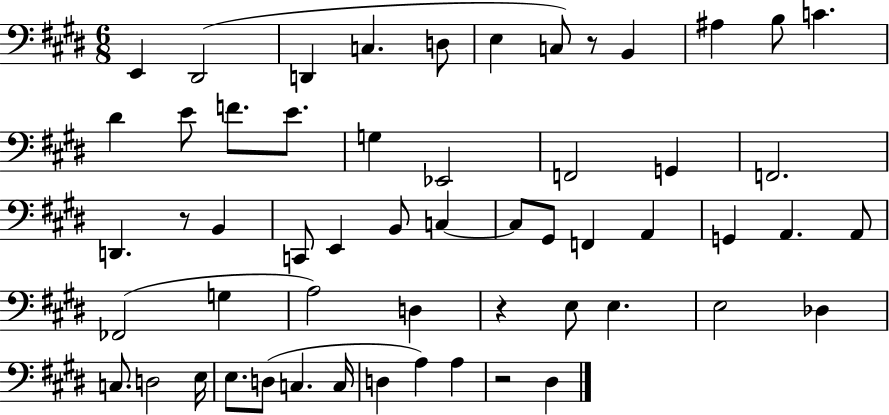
E2/q D#2/h D2/q C3/q. D3/e E3/q C3/e R/e B2/q A#3/q B3/e C4/q. D#4/q E4/e F4/e. E4/e. G3/q Eb2/h F2/h G2/q F2/h. D2/q. R/e B2/q C2/e E2/q B2/e C3/q C3/e G#2/e F2/q A2/q G2/q A2/q. A2/e Fb2/h G3/q A3/h D3/q R/q E3/e E3/q. E3/h Db3/q C3/e. D3/h E3/s E3/e. D3/e C3/q. C3/s D3/q A3/q A3/q R/h D#3/q